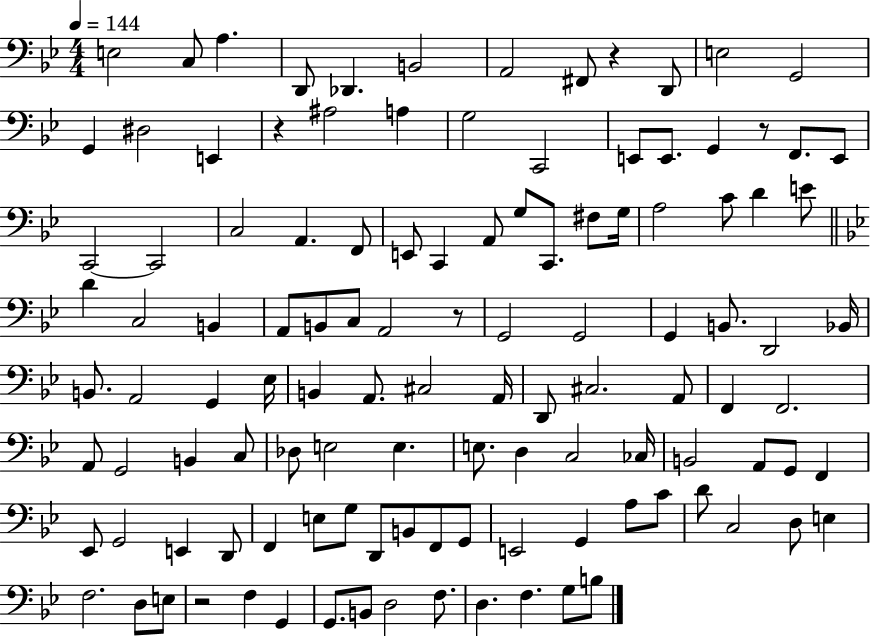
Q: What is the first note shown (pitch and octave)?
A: E3